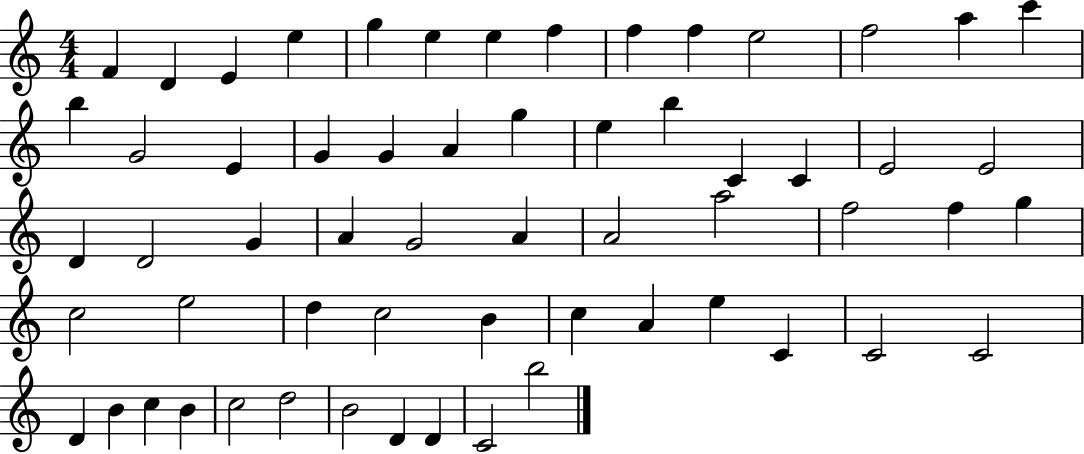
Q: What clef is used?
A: treble